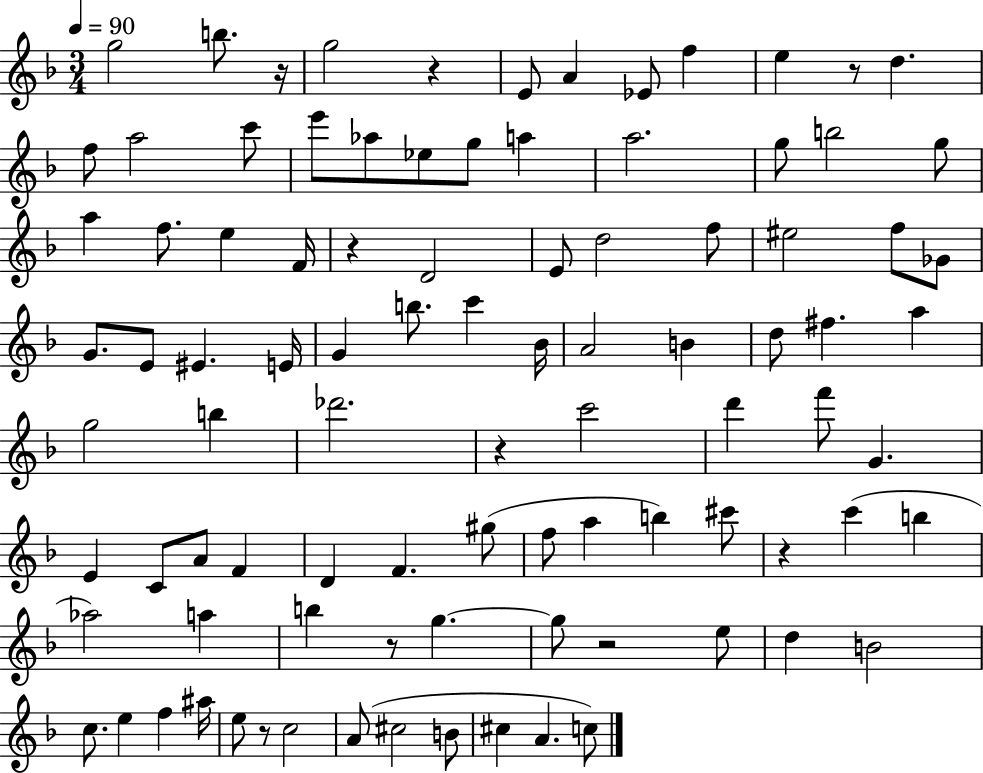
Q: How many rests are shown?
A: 9